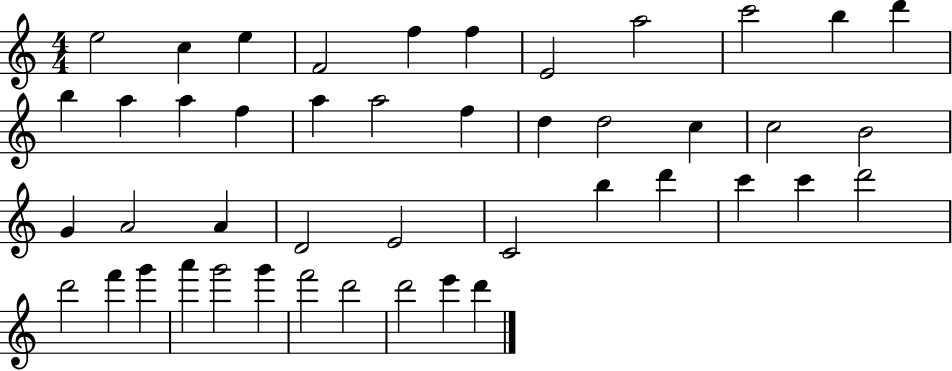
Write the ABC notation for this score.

X:1
T:
M:4/4
L:1/8
K:C
e4 c2 e2 | F4 f2 f2 | E4 a4 | c'4 b2 d'2 |
b2 a2 a2 f2 | a2 a4 f2 | d2 d4 c2 | c4 B4 |
G2 A4 A2 | D4 E4 | C4 b2 d'2 | c'2 c'2 d'4 |
d'4 f'2 g'2 | a'2 g'4 g'2 | f'4 d'4 | d'4 e'2 d'2 |]